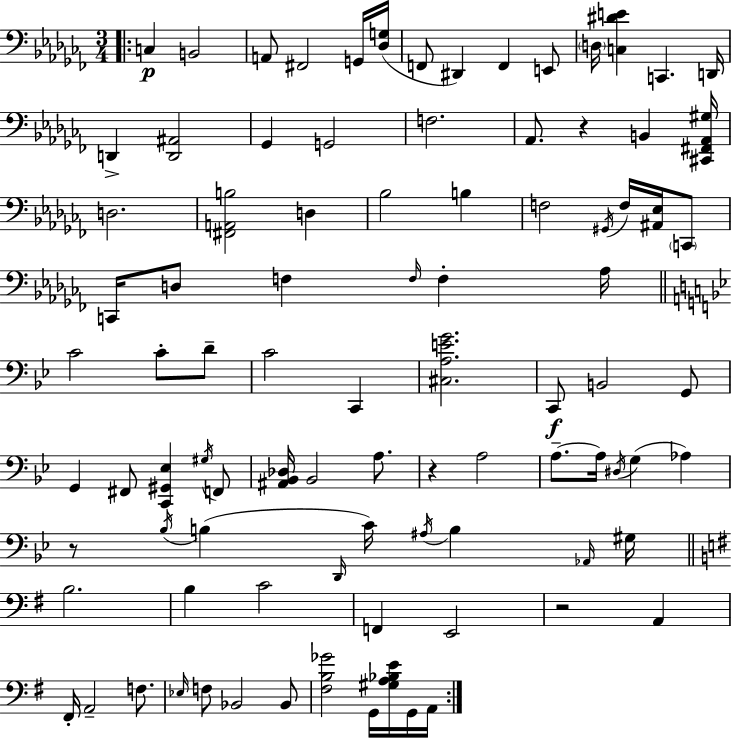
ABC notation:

X:1
T:
M:3/4
L:1/8
K:Abm clef=bass
|: !p!=C,2 =B,,4 | =A,, ^F,,4 =G,,/2 ([D,=G,]/2 | =F,, ^D,,2) =F,,2 =E,, | =D,/2 [=C,^D=E]2 =C,,3 =D,,/2 |
!accent!=D,,2 [=D,,^A,,]4 | G,,2 =G,,4 | =F,6 | A,,3/2 z2 =B,,2 [^C,,^F,,A,,^G,]/2 |
=D,6 | [^F,,=A,,=B,]4 =D,2 | B,4 =B,2 | =F,4 {/^G,,/2} =F,/2 [^A,,E,]/2 =C,, |
=C,,/2 =D, =F,2 {=F,/2} .=F,2 A,/2 ||
K:Bb clef=bass
C4 .C !tenuto!D | C4 C,,2 | [^C,A,=EG]6 | !f!C,, =B,,4 G,, |
G,,2 ^F,, [C,,^G,,E,]2 {/^G,/2} =F,, | [^A,,B,,_D,]/2 B,,4 =A,3/2 | z2 A,4 | !tenuto!A,3/2- A,/2 {/^D,/2} (G,2 _A,2) |
z {/B,/2} (=B,2 {D,,/2} C/2) {/^A,/2} =B,2 {_A,,/2} ^G,/2 ||
K:G clef=bass
B,6 | B,2 C4 | =F,,2 E,,4 | z4 A,,2 |
.F,,/2 !tenuto!A,,4 =F,3/2 | {_E,/2} =F, _B,,4 _B,, | [F,B,_G]4 =G,,/2 [^G,A,_B,E]/2 =G,,/2 A,,/2 :|